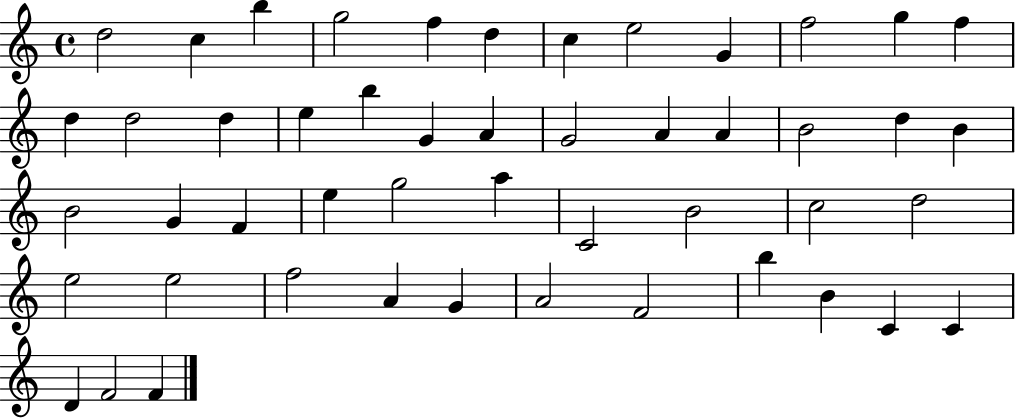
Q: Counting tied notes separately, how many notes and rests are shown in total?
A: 49